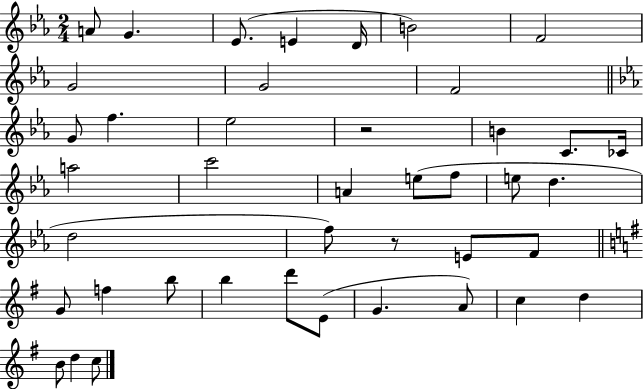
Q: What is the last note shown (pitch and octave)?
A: C5